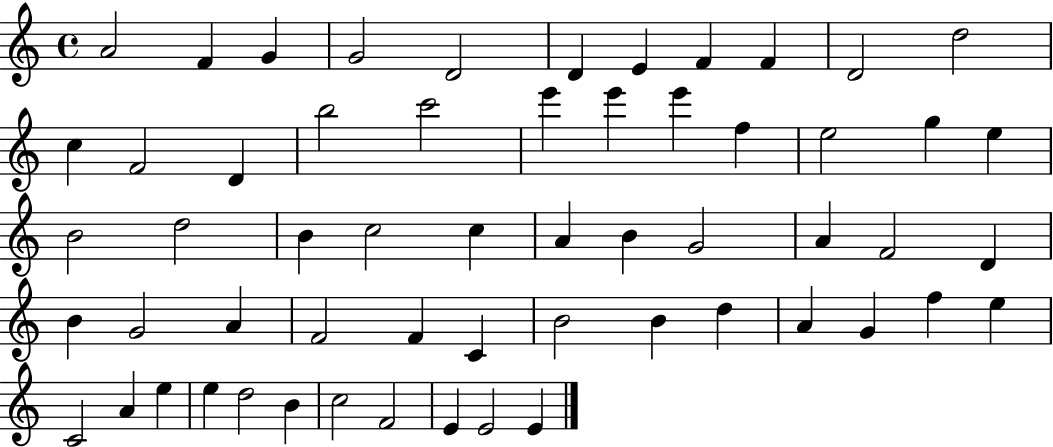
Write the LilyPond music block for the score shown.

{
  \clef treble
  \time 4/4
  \defaultTimeSignature
  \key c \major
  a'2 f'4 g'4 | g'2 d'2 | d'4 e'4 f'4 f'4 | d'2 d''2 | \break c''4 f'2 d'4 | b''2 c'''2 | e'''4 e'''4 e'''4 f''4 | e''2 g''4 e''4 | \break b'2 d''2 | b'4 c''2 c''4 | a'4 b'4 g'2 | a'4 f'2 d'4 | \break b'4 g'2 a'4 | f'2 f'4 c'4 | b'2 b'4 d''4 | a'4 g'4 f''4 e''4 | \break c'2 a'4 e''4 | e''4 d''2 b'4 | c''2 f'2 | e'4 e'2 e'4 | \break \bar "|."
}